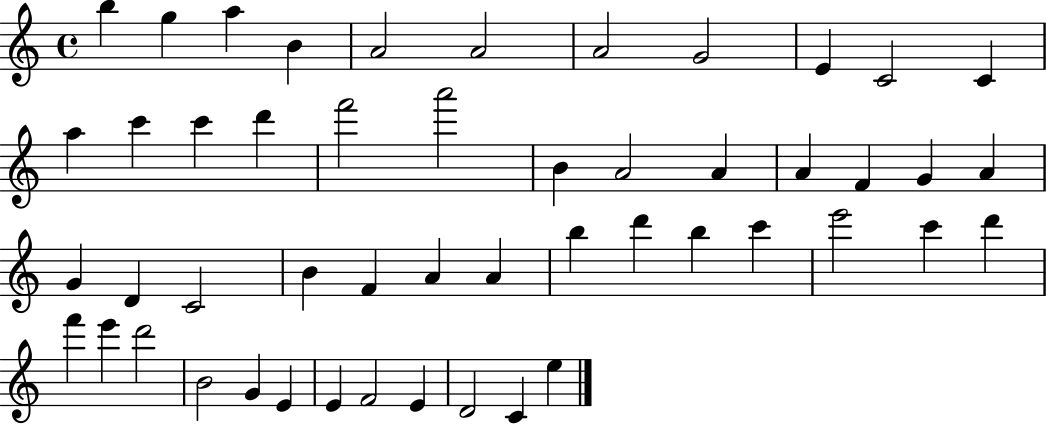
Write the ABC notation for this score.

X:1
T:
M:C
L:1/8
K:C
b2 g2 a2 B2 | A4 A4 | A4 G4 | E2 C4 C2 |
a2 c'2 c'2 d'2 | f'4 a'4 | B2 A4 A2 | A2 F2 G2 A2 |
G2 D2 C4 | B2 F2 A2 A2 | b2 d'2 b2 c'2 | e'4 c'2 d'2 |
f'2 e'2 d'4 | B4 G2 E2 | E2 F4 E2 | D4 C2 e2 |]